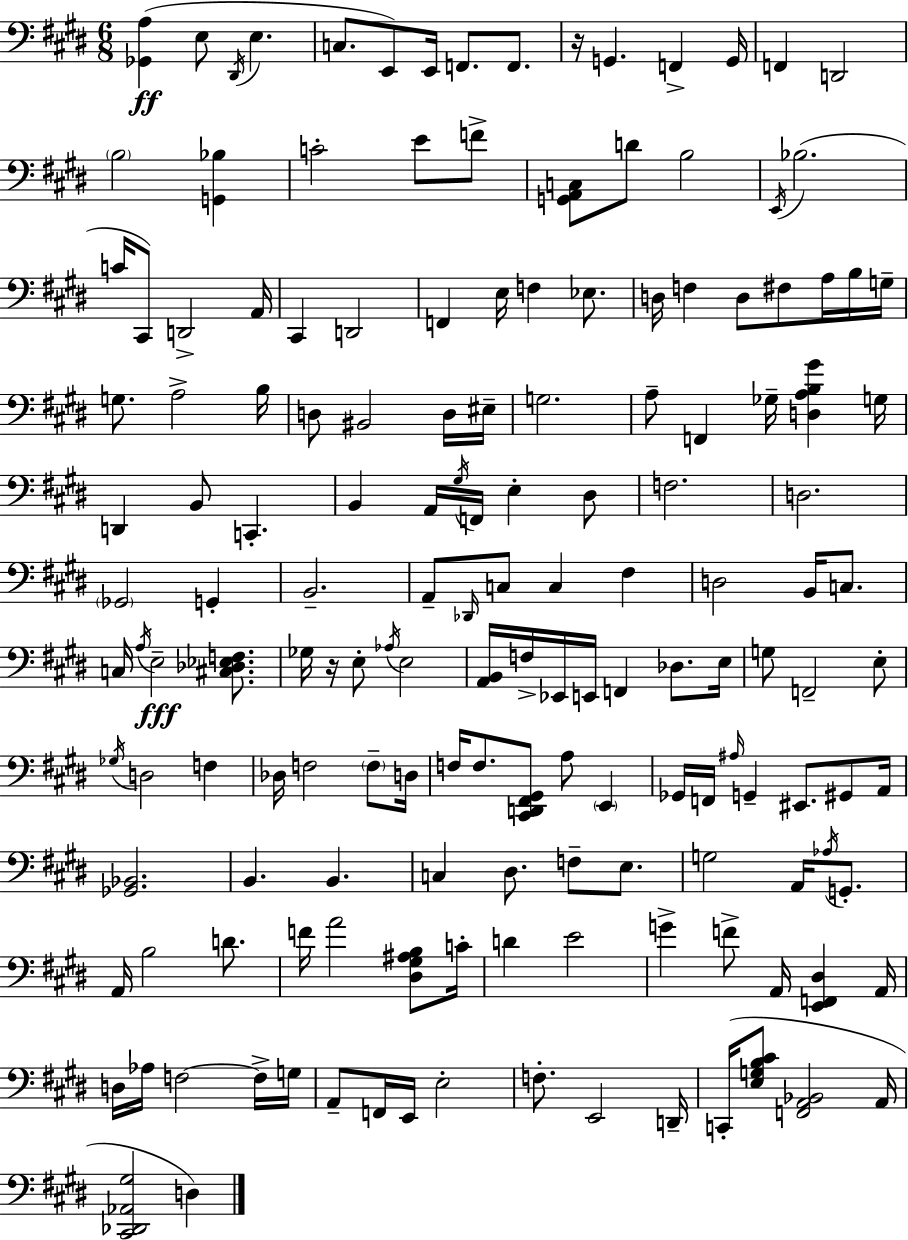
{
  \clef bass
  \numericTimeSignature
  \time 6/8
  \key e \major
  <ges, a>4(\ff e8 \acciaccatura { dis,16 } e4. | c8. e,8) e,16 f,8. f,8. | r16 g,4. f,4-> g,16 | f,4 d,2 | \break \parenthesize b2 <g, bes>4 | c'2-. e'8 f'8-> | <g, a, c>8 d'8 b2 | \acciaccatura { e,16 } bes2.( | \break c'16 cis,8) d,2-> a,16 | cis,4 d,2 | f,4 e16 f4 ees8. | d16 f4 d8 fis8 a16 b16 g16-- | \break g8. a2-> b16 | d8 bis,2 d16 eis16-- | g2. | a8-- f,4 ges16-- <d a b gis'>4 g16 | \break d,4 b,8 c,4.-. | b,4 a,16 \acciaccatura { gis16 } f,16 e4-. dis8 | f2. | d2. | \break \parenthesize ges,2 g,4-. | b,2.-- | a,8-- \grace { des,16 } c8 c4 fis4 | d2 b,16 c8. | \break c16 \acciaccatura { a16 } e2--\fff <cis des ees f>8. | ges16 r16 e8-. \acciaccatura { aes16 } e2 | <a, b,>16 f16-> ees,16 e,16 f,4 des8. e16 | g8 f,2-- e8-. | \break \acciaccatura { ges16 } d2 f4 | des16 f2 \parenthesize f8-- d16 | f16 f8. <cis, d, fis, gis,>8 a8 \parenthesize e,4 | ges,16 f,16 \grace { ais16 } g,4-- eis,8. gis,8 a,16 | \break <ges, bes,>2. | b,4. b,4. | c4 dis8. f8-- e8. | g2 a,16 \acciaccatura { aes16 } g,8.-. | \break a,16 b2 d'8. | f'16 a'2 <dis gis ais b>8 c'16-. | d'4 e'2 | g'4-> f'8-> a,16 <e, f, dis>4 a,16 | \break d16 aes16 f2~ f16-> g16 | a,8-- f,16 e,16 e2-. | f8.-. e,2 d,16-- | c,16-.( <e g b cis'>8 <f, a, bes,>2 a,16 | \break <cis, des, aes, gis>2 d4) | \bar "|."
}